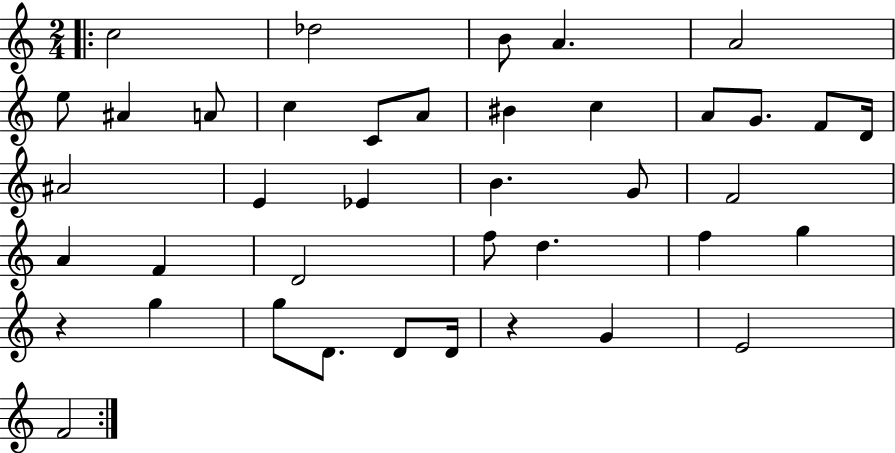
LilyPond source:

{
  \clef treble
  \numericTimeSignature
  \time 2/4
  \key c \major
  \repeat volta 2 { \bar ".|:" c''2 | des''2 | b'8 a'4. | a'2 | \break e''8 ais'4 a'8 | c''4 c'8 a'8 | bis'4 c''4 | a'8 g'8. f'8 d'16 | \break ais'2 | e'4 ees'4 | b'4. g'8 | f'2 | \break a'4 f'4 | d'2 | f''8 d''4. | f''4 g''4 | \break r4 g''4 | g''8 d'8. d'8 d'16 | r4 g'4 | e'2 | \break f'2 | }
}